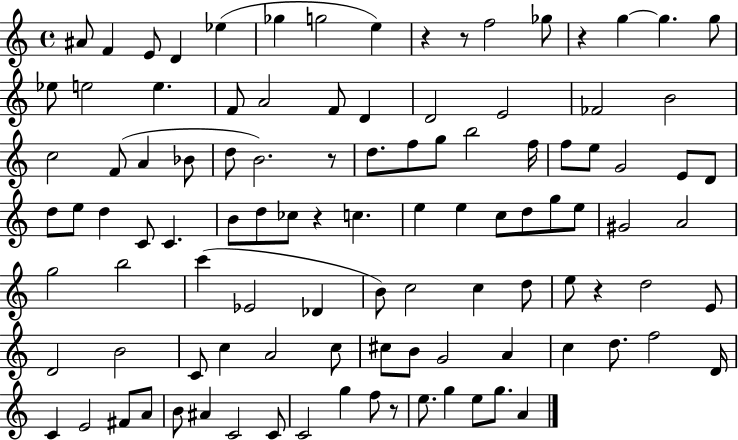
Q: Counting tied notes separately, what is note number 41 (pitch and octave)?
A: D5